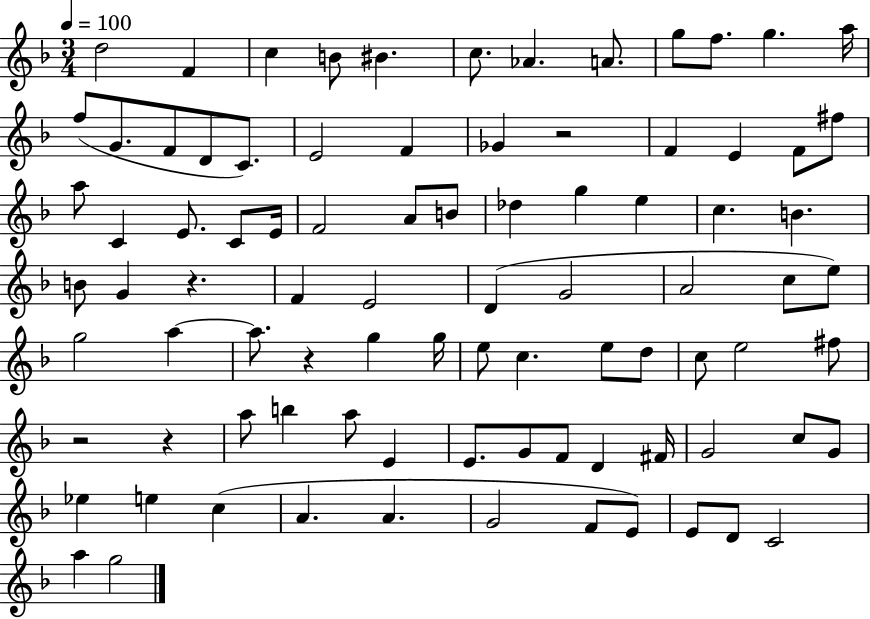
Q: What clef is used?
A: treble